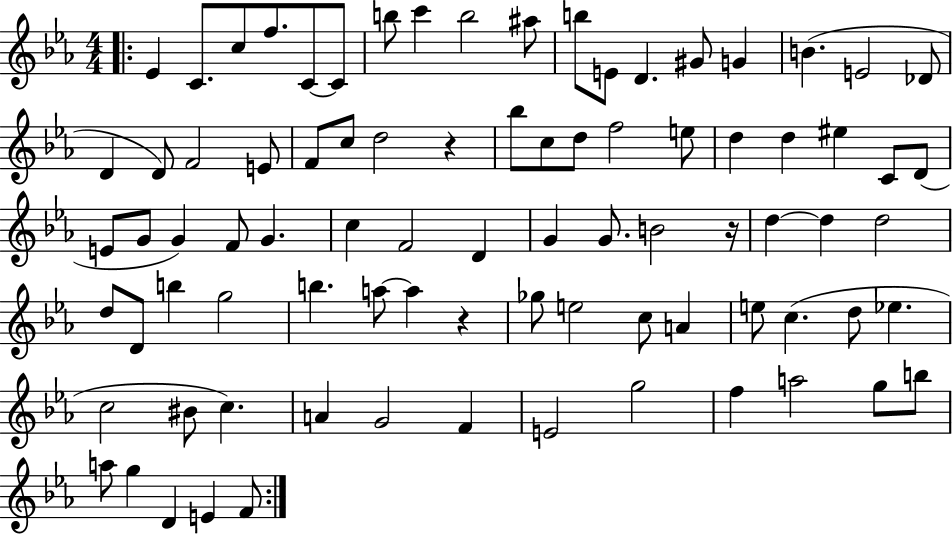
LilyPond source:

{
  \clef treble
  \numericTimeSignature
  \time 4/4
  \key ees \major
  \repeat volta 2 { \bar ".|:" ees'4 c'8. c''8 f''8. c'8~ c'8 | b''8 c'''4 b''2 ais''8 | b''8 e'8 d'4. gis'8 g'4 | b'4.( e'2 des'8 | \break d'4 d'8) f'2 e'8 | f'8 c''8 d''2 r4 | bes''8 c''8 d''8 f''2 e''8 | d''4 d''4 eis''4 c'8 d'8( | \break e'8 g'8 g'4) f'8 g'4. | c''4 f'2 d'4 | g'4 g'8. b'2 r16 | d''4~ d''4 d''2 | \break d''8 d'8 b''4 g''2 | b''4. a''8~ a''4 r4 | ges''8 e''2 c''8 a'4 | e''8 c''4.( d''8 ees''4. | \break c''2 bis'8 c''4.) | a'4 g'2 f'4 | e'2 g''2 | f''4 a''2 g''8 b''8 | \break a''8 g''4 d'4 e'4 f'8 | }
}